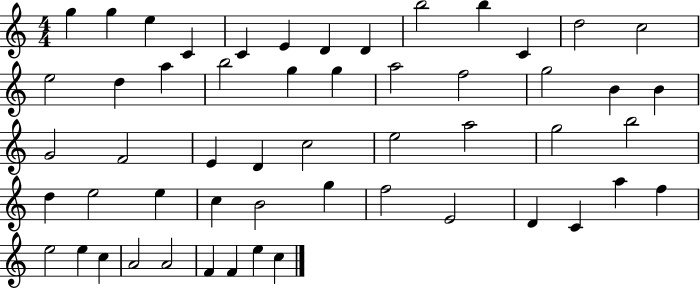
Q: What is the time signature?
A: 4/4